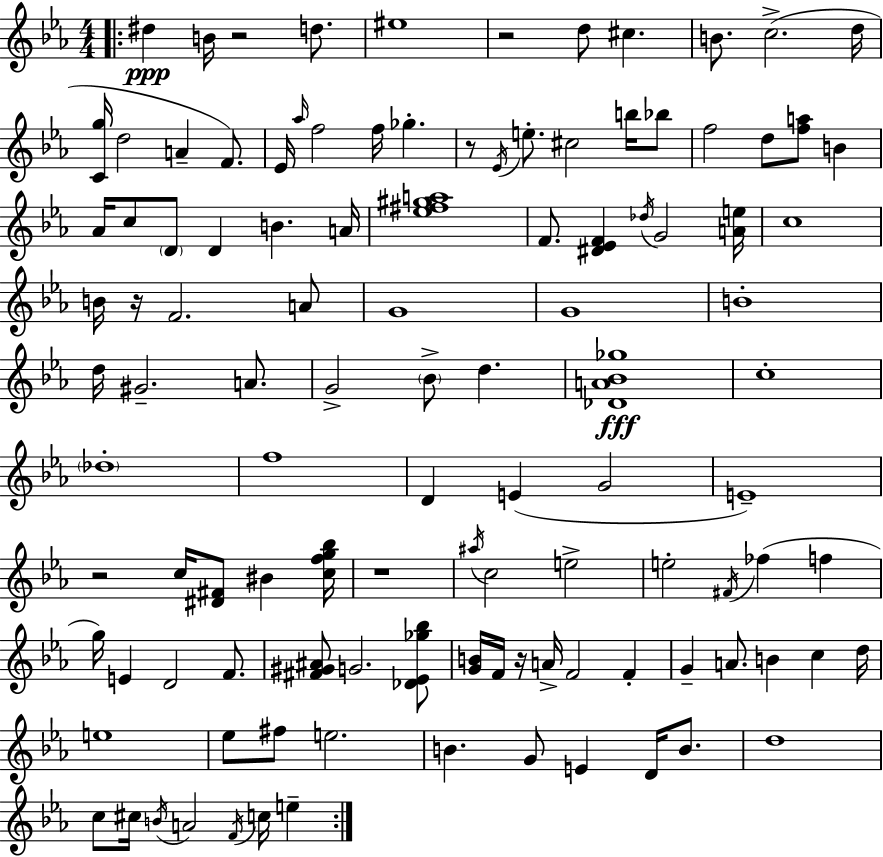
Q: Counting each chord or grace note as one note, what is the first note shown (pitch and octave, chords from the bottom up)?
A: D#5